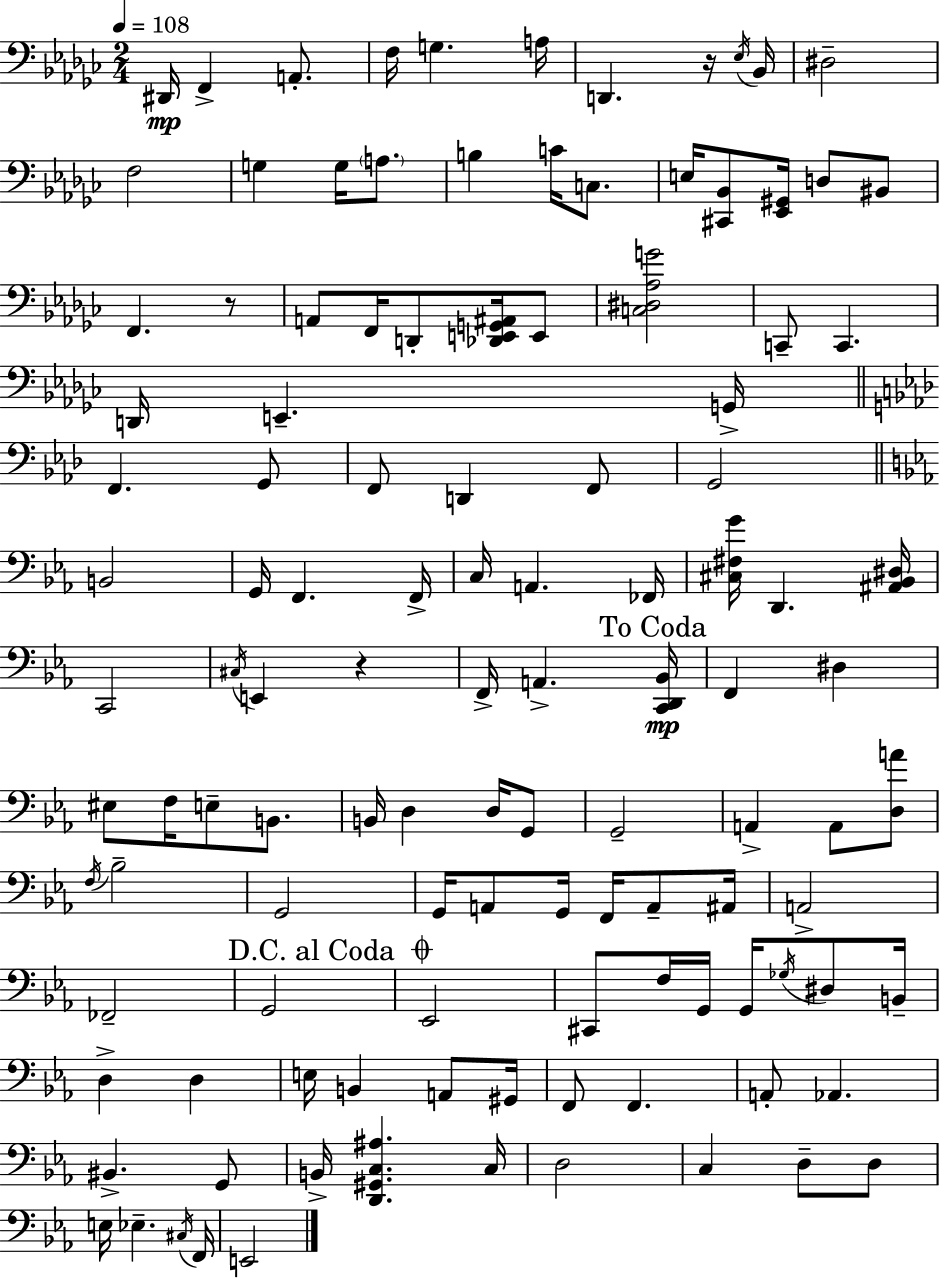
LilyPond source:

{
  \clef bass
  \numericTimeSignature
  \time 2/4
  \key ees \minor
  \tempo 4 = 108
  dis,16\mp f,4-> a,8.-. | f16 g4. a16 | d,4. r16 \acciaccatura { ees16 } bes,16 | dis2-- | \break f2 | g4 g16 \parenthesize a8. | b4 c'16 c8. | e16 <cis, bes,>8 <ees, gis,>16 d8 bis,8 | \break f,4. r8 | a,8 f,16 d,8-. <des, e, g, ais,>16 e,8 | <c dis aes g'>2 | c,8-- c,4. | \break d,16 e,4.-- g,16-> | \bar "||" \break \key f \minor f,4. g,8 | f,8 d,4 f,8 | g,2 | \bar "||" \break \key ees \major b,2 | g,16 f,4. f,16-> | c16 a,4. fes,16 | <cis fis g'>16 d,4. <ais, bes, dis>16 | \break c,2 | \acciaccatura { cis16 } e,4 r4 | f,16-> a,4.-> <c, d, bes,>16\mp | \once \override Score.RehearsalMark.break-visibility = #begin-of-line-invisible \once \override Score.RehearsalMark.self-alignment-X = #RIGHT \mark "To Coda" f,4 dis4 | \break eis8 f16 e8-- b,8. | b,16 d4 d16 g,8 | g,2-- | a,4-> a,8 <d a'>8 | \break \acciaccatura { f16 } bes2-- | g,2 | g,16 a,8 g,16 f,16 a,8-- ais,16 | a,2-> | \break fes,2-- | g,2 | \once \override Score.RehearsalMark.break-visibility = #begin-of-line-invisible \once \override Score.RehearsalMark.self-alignment-X = #RIGHT \mark "D.C. al Coda" <>^\markup { \musicglyph "scripts.coda" } ees,2 | cis,8 f16 g,16 g,16 \acciaccatura { ges16 } dis8 b,16-- | \break d4-> d4 | e16 b,4 a,8 gis,16 | f,8 f,4. | a,8-. aes,4. | \break bis,4.-> g,8 | b,16-> <d, gis, c ais>4. c16 | d2 | c4 d8-- d8 | \break e16 ees4.-- \acciaccatura { cis16 } f,16 | e,2 | \bar "|."
}